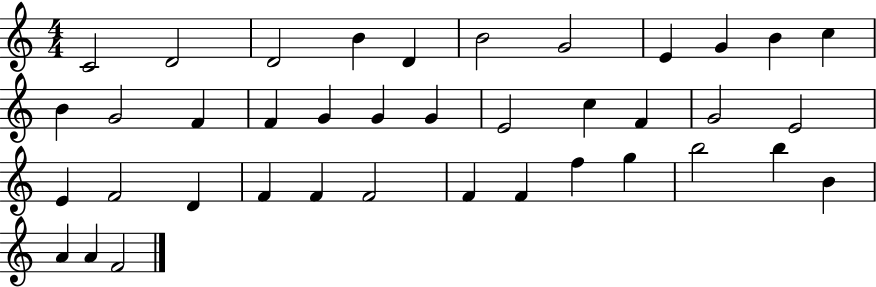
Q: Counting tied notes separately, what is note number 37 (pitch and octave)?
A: A4